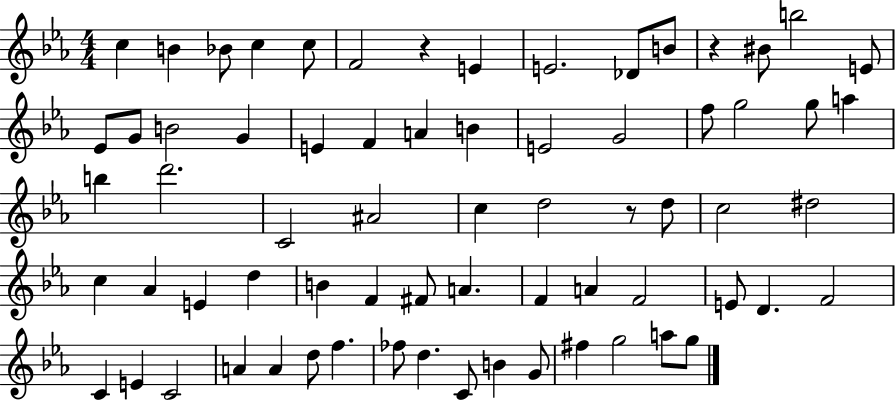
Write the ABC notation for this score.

X:1
T:
M:4/4
L:1/8
K:Eb
c2 =B2 _B c2 c | F4 z2 =E2 | =E6 _D =B | z2 ^B =b4 =E |
E G =B4 G2 | =E2 F2 =A2 =B2 | =E4 G4 | f g4 g =a2 |
=b2 d'6 | C4 ^A4 | c2 d4 z d | c4 ^d4 |
c2 A2 =E2 d2 | =B2 F2 ^F =A3 | F2 =A2 F4 | =E D3 F4 |
C2 =E2 C4 | =A2 =A2 d f3 | _f d3 C =B2 G | ^f2 g4 =a g |]